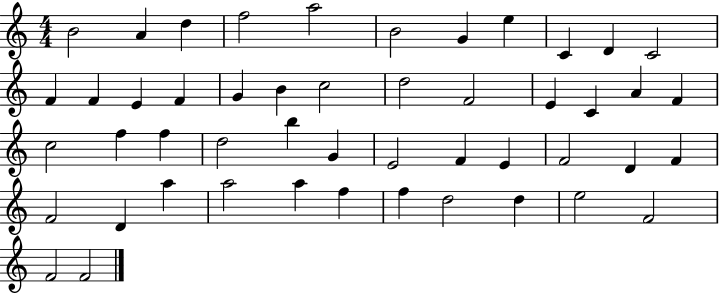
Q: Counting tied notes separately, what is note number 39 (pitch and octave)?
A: A5